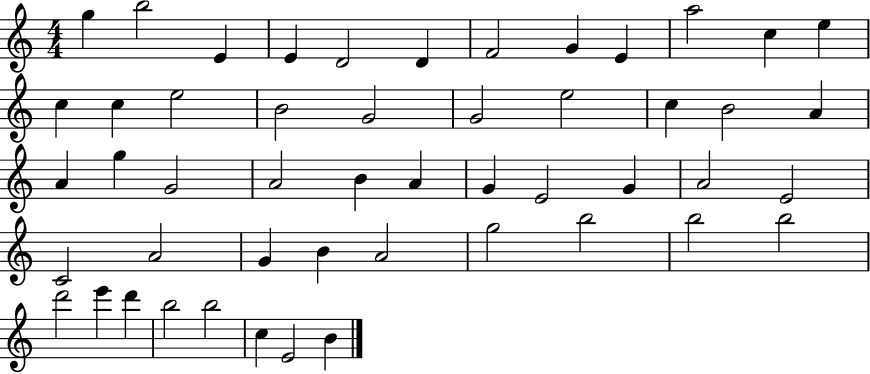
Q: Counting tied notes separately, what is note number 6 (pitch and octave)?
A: D4